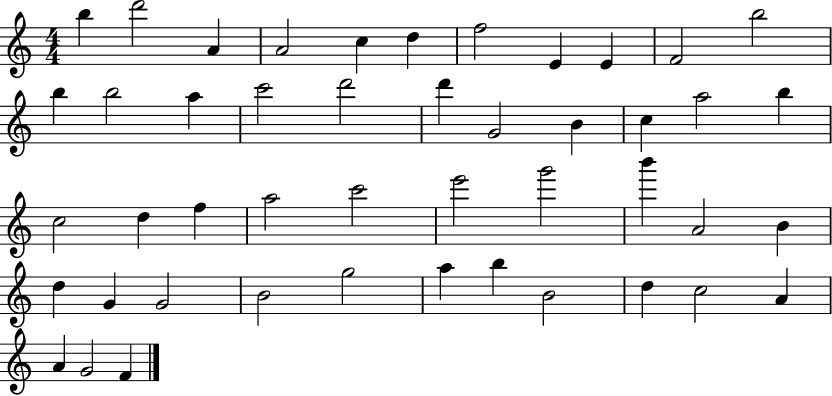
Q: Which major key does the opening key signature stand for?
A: C major